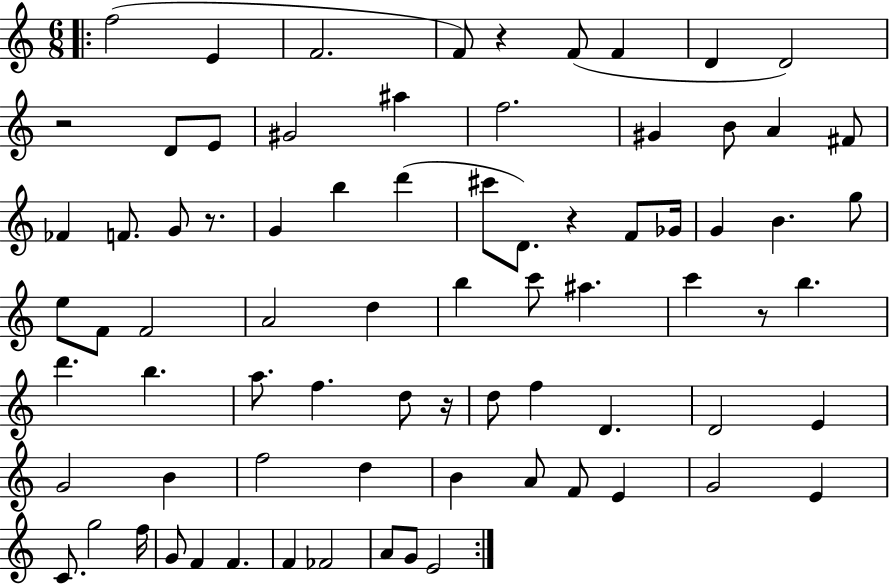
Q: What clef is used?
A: treble